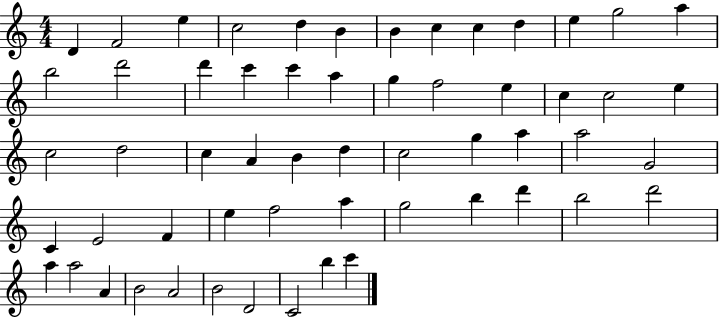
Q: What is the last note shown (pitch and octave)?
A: C6